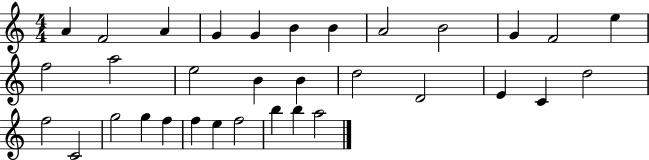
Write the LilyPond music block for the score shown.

{
  \clef treble
  \numericTimeSignature
  \time 4/4
  \key c \major
  a'4 f'2 a'4 | g'4 g'4 b'4 b'4 | a'2 b'2 | g'4 f'2 e''4 | \break f''2 a''2 | e''2 b'4 b'4 | d''2 d'2 | e'4 c'4 d''2 | \break f''2 c'2 | g''2 g''4 f''4 | f''4 e''4 f''2 | b''4 b''4 a''2 | \break \bar "|."
}